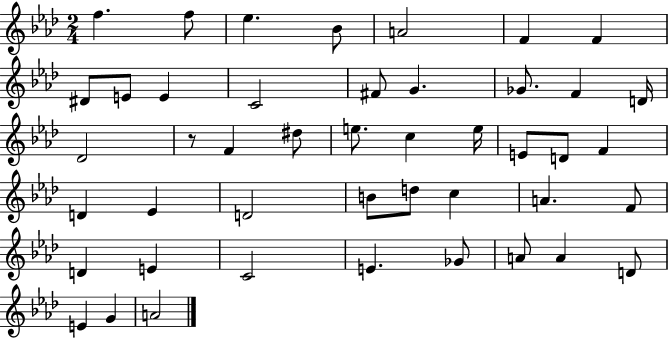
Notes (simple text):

F5/q. F5/e Eb5/q. Bb4/e A4/h F4/q F4/q D#4/e E4/e E4/q C4/h F#4/e G4/q. Gb4/e. F4/q D4/s Db4/h R/e F4/q D#5/e E5/e. C5/q E5/s E4/e D4/e F4/q D4/q Eb4/q D4/h B4/e D5/e C5/q A4/q. F4/e D4/q E4/q C4/h E4/q. Gb4/e A4/e A4/q D4/e E4/q G4/q A4/h